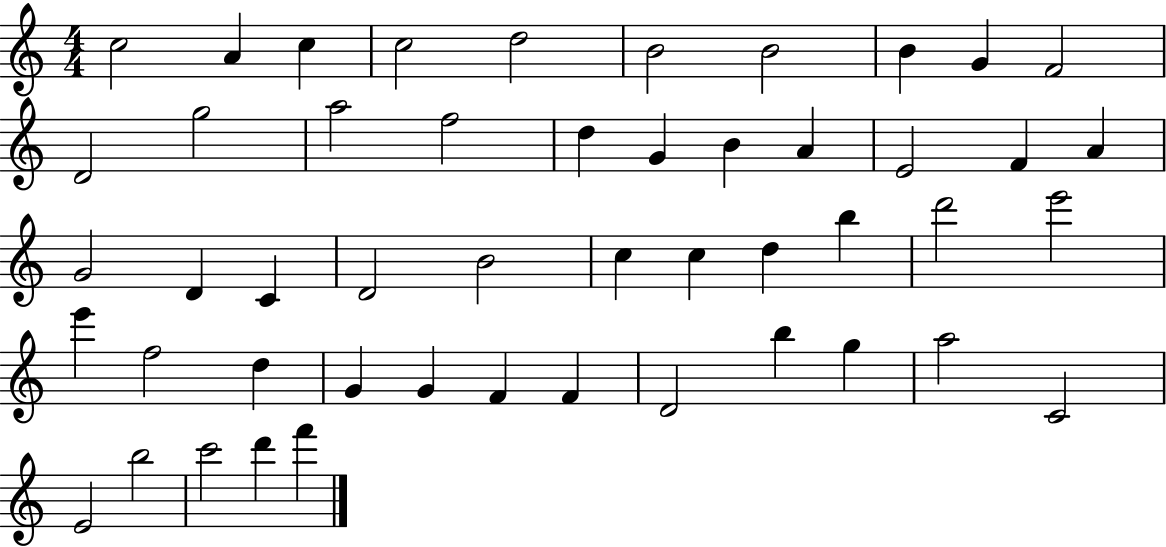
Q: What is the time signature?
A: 4/4